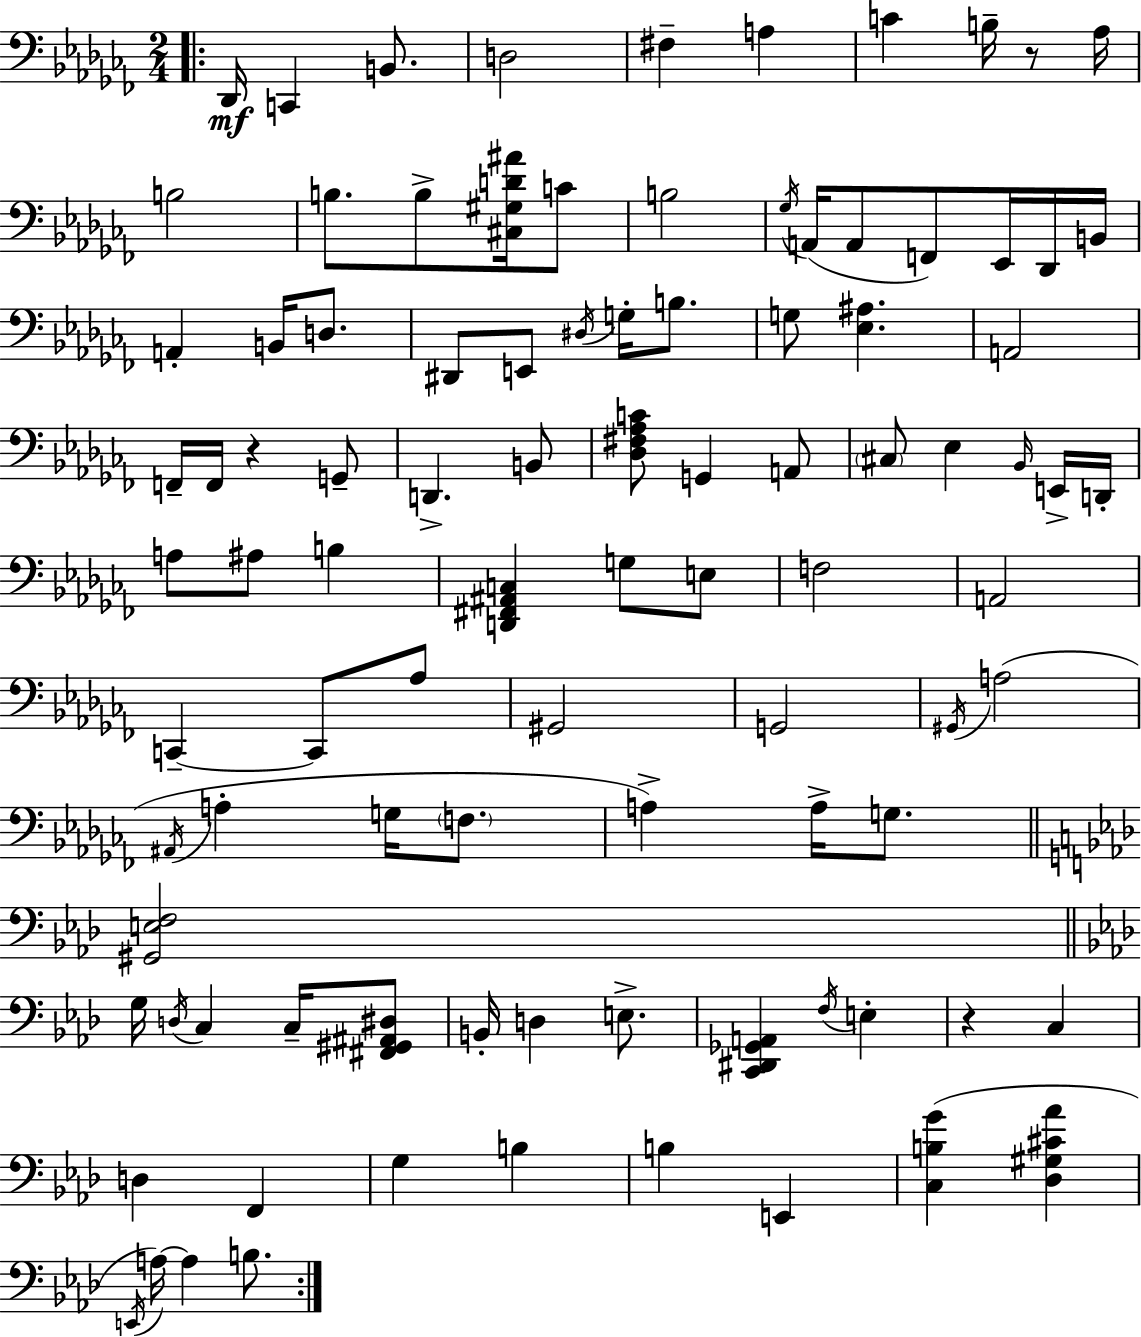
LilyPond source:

{
  \clef bass
  \numericTimeSignature
  \time 2/4
  \key aes \minor
  \repeat volta 2 { \bar ".|:" des,16\mf c,4 b,8. | d2 | fis4-- a4 | c'4 b16-- r8 aes16 | \break b2 | b8. b8-> <cis gis d' ais'>16 c'8 | b2 | \acciaccatura { ges16 } a,16( a,8 f,8) ees,16 des,16 b,16 | \break a,4-. b,16 d8. | dis,8 e,8 \acciaccatura { dis16 } g16-. b8. | g8 <ees ais>4. | a,2 | \break f,16-- f,16 r4 g,8-- | d,4.-> b,8 | <des fis aes c'>8 g,4 a,8 | \parenthesize cis8 ees4 \grace { bes,16 } e,16-> d,16-. | \break a8 ais8 b4 | <d, fis, ais, c>4 g8 e8 | f2 | a,2 | \break c,4--~ c,8 aes8 | gis,2 | g,2 | \acciaccatura { gis,16 } a2( | \break \acciaccatura { ais,16 } a4-. g16 \parenthesize f8. | a4->) a16-> g8. | \bar "||" \break \key aes \major <gis, e f>2 | \bar "||" \break \key f \minor g16 \acciaccatura { d16 } c4 c16-- <fis, gis, ais, dis>8 | b,16-. d4 e8.-> | <c, dis, ges, a,>4 \acciaccatura { f16 } e4-. | r4 c4 | \break d4 f,4 | g4 b4 | b4 e,4 | <c b g'>4( <des gis cis' aes'>4 | \break \acciaccatura { e,16 } a16~) a4 b8. | }
}